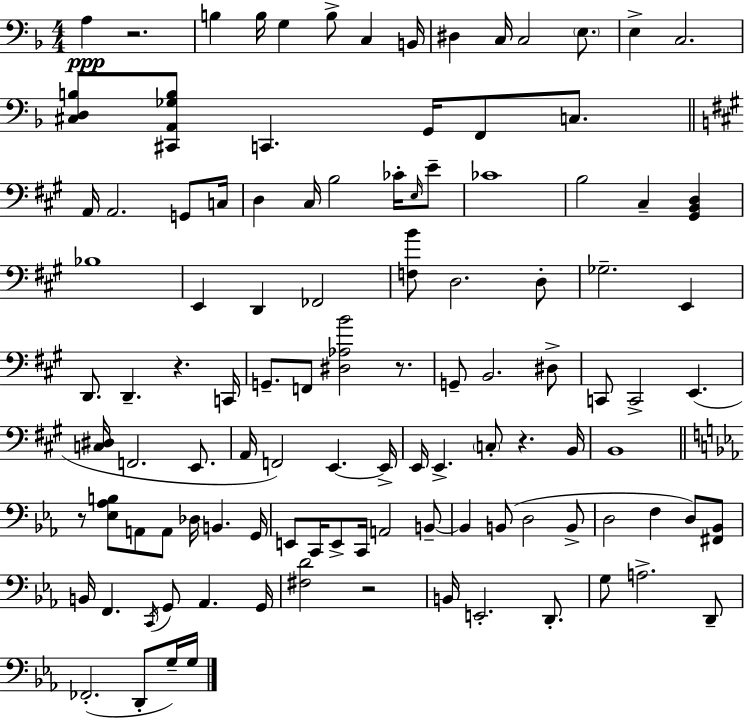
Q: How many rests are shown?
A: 6